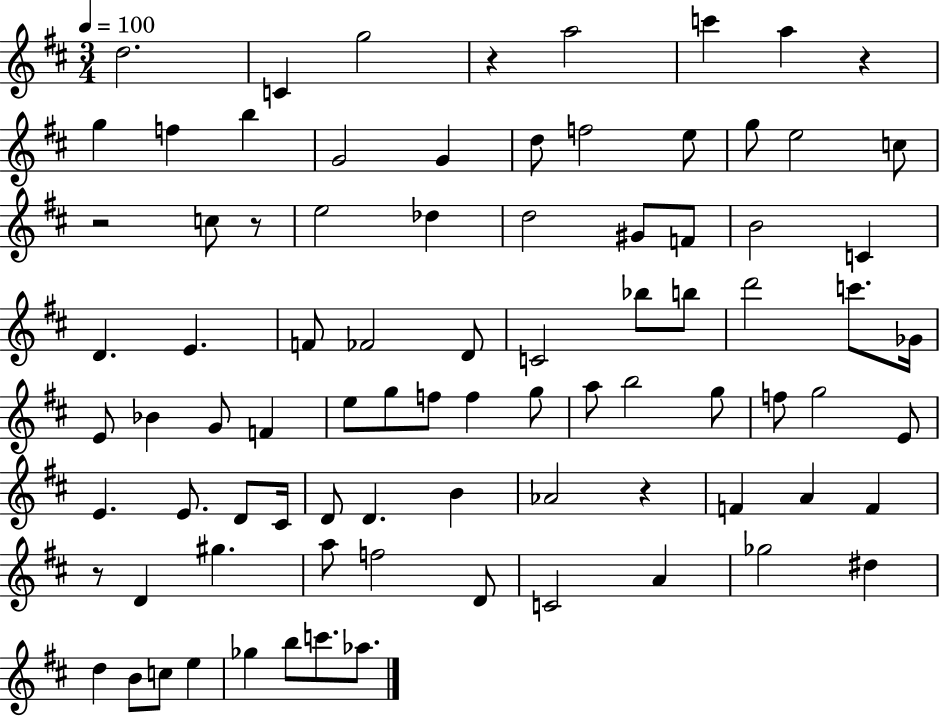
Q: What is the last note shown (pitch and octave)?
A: Ab5